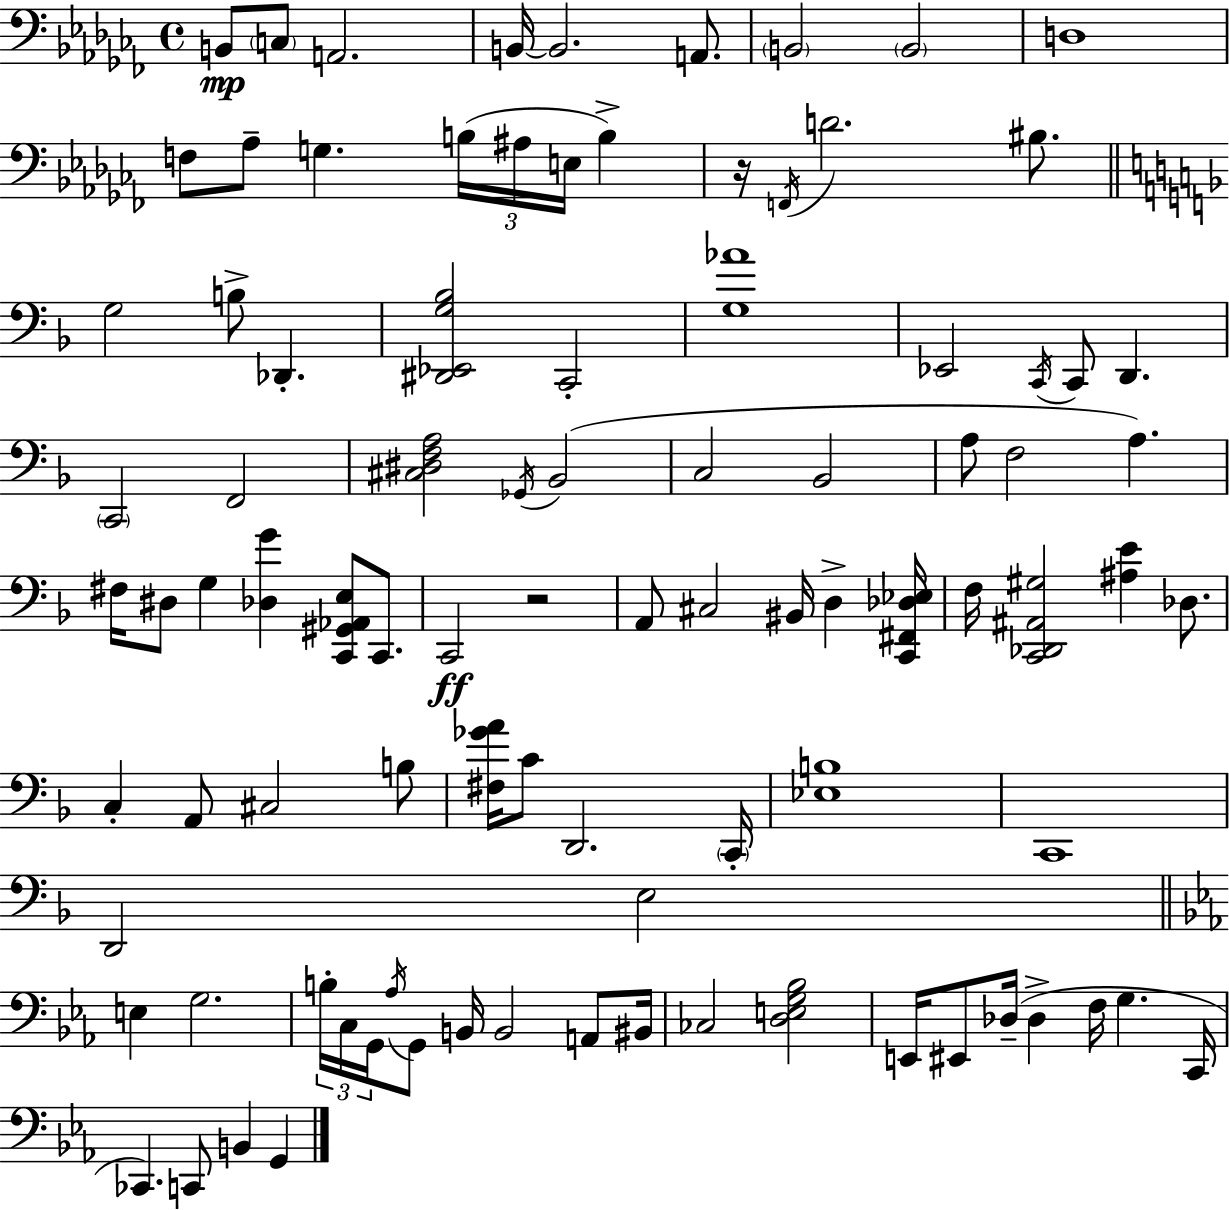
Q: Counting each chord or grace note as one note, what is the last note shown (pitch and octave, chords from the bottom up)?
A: G2